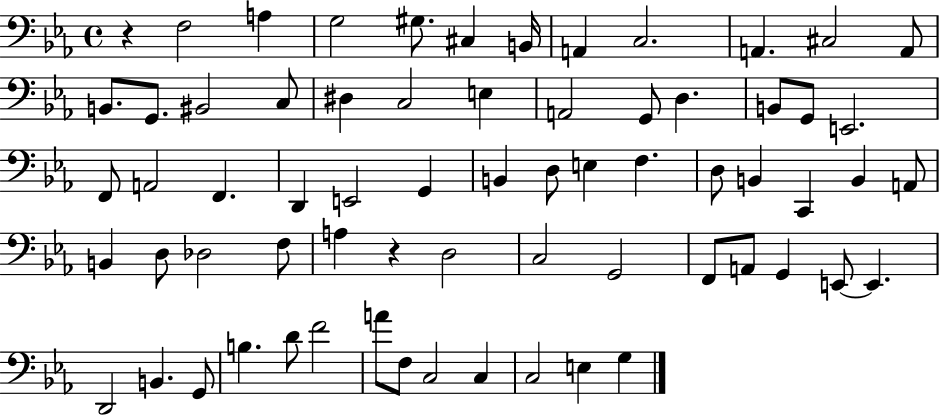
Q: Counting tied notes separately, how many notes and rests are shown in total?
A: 67